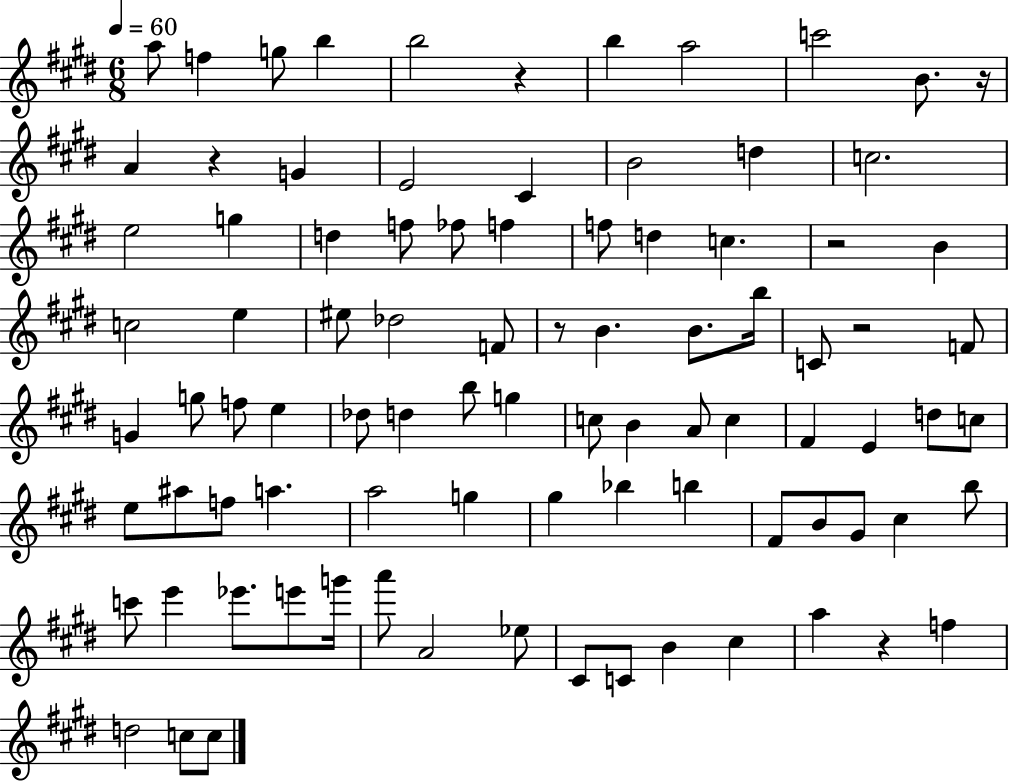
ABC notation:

X:1
T:
M:6/8
L:1/8
Q:1/4=60
K:E
a =f2 =g b2 | b4 z2 | b2 a4 | =c'4 B3/2 z/2 |
A2 z2 =G2 | E4 C2 | B4 =d2 | =c6 |
e4 =g2 | =d2 =f _f =f2 | =f =d2 =c3 | z4 B2 |
=c4 e2 | ^e _d4 =F | z B3 B3/2 b/2 | =C z4 =F |
=G2 =g =f e2 | _d =d2 b =g2 | =c B2 A =c2 | F2 E2 =d =c |
e ^a =f =a3 | a4 =g2 | g2 _b2 =b2 | F B G c2 b |
=c' e'2 _e'3/2 =e' =g'/2 | a' A4 _e | C =C B2 ^c2 | a2 z2 =f2 |
=d4 =c =c |]